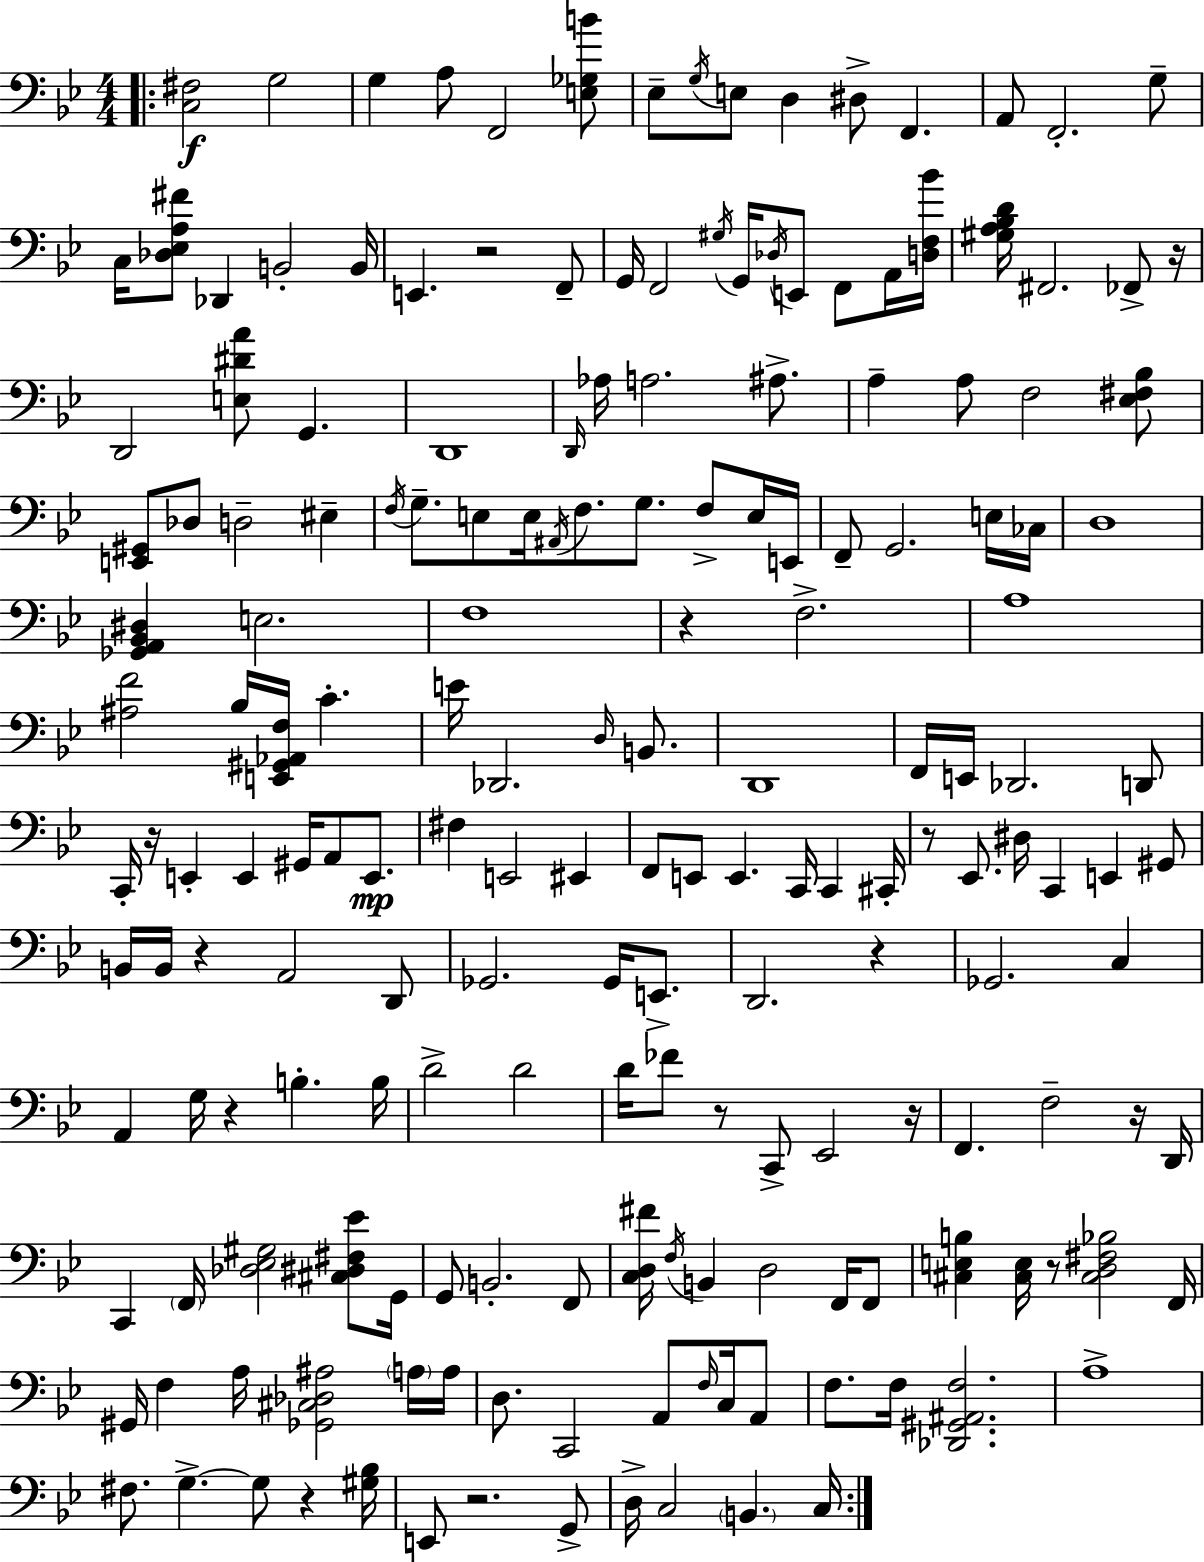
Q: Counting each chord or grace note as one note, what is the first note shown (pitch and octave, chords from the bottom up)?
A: [C3,F#3]